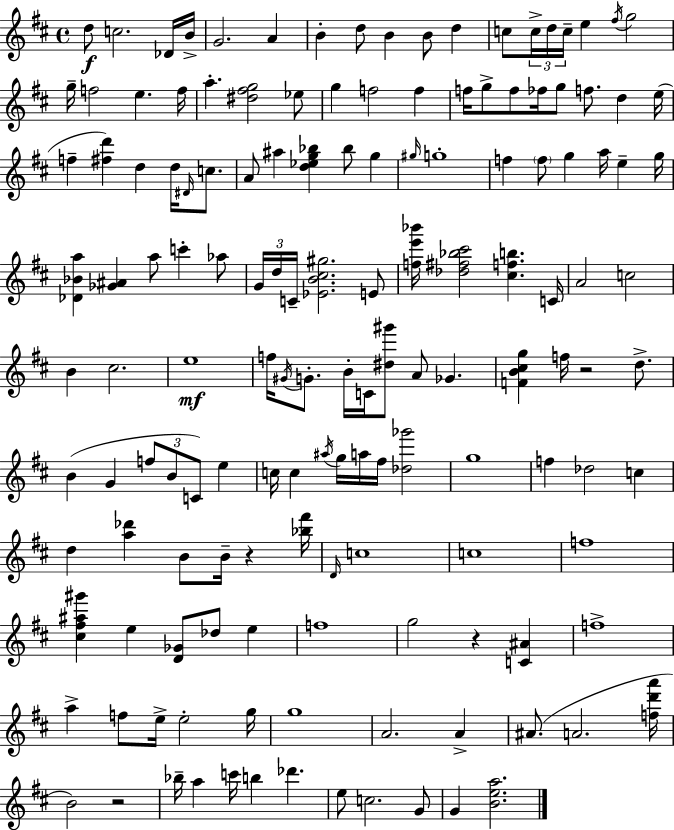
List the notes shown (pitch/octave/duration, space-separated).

D5/e C5/h. Db4/s B4/s G4/h. A4/q B4/q D5/e B4/q B4/e D5/q C5/e 3(C5/s D5/s C5/s) E5/q {F#5/s} G5/h G5/s F5/h E5/q. F5/s A5/q. [D#5,F#5,G5]/h Eb5/e G5/q F5/h F5/q F5/s G5/e F5/e Fb5/s G5/e F5/e. D5/q E5/s F5/q [F#5,D6]/q D5/q D5/s {D#4/s} C5/e. A4/e A#5/q [D5,Eb5,G5,Bb5]/q Bb5/e G5/q {G#5/s} G5/w F5/q F5/e G5/q A5/s E5/q G5/s [Db4,Bb4,A5]/q [Gb4,A#4]/q A5/e C6/q Ab5/e 3(G4/s D5/s C4/s) [Eb4,B4,C#5,G#5]/h. E4/e [F5,E6,Bb6]/s [Db5,F#5,Bb5,C#6]/h [C#5,F5,B5]/q. C4/s A4/h C5/h B4/q C#5/h. E5/w F5/s {G#4/s} G4/e. B4/s C4/s [D#5,G#6]/e A4/e Gb4/q. [F4,B4,C#5,G5]/q F5/s R/h D5/e. B4/q G4/q 3(F5/e B4/e C4/e) E5/q C5/s C5/q {A#5/s} G5/s A5/s F#5/s [Db5,Gb6]/h G5/w F5/q Db5/h C5/q D5/q [A5,Db6]/q B4/e B4/s R/q [Bb5,F#6]/s {D4/s} C5/w C5/w F5/w [C#5,F#5,A#5,G#6]/q E5/q [D4,Gb4]/e Db5/e E5/q F5/w G5/h R/q [C4,A#4]/q F5/w A5/q F5/e E5/s E5/h G5/s G5/w A4/h. A4/q A#4/e. A4/h. [F5,D6,A6]/s B4/h R/h Bb5/s A5/q C6/s B5/q Db6/q. E5/e C5/h. G4/e G4/q [B4,E5,A5]/h.